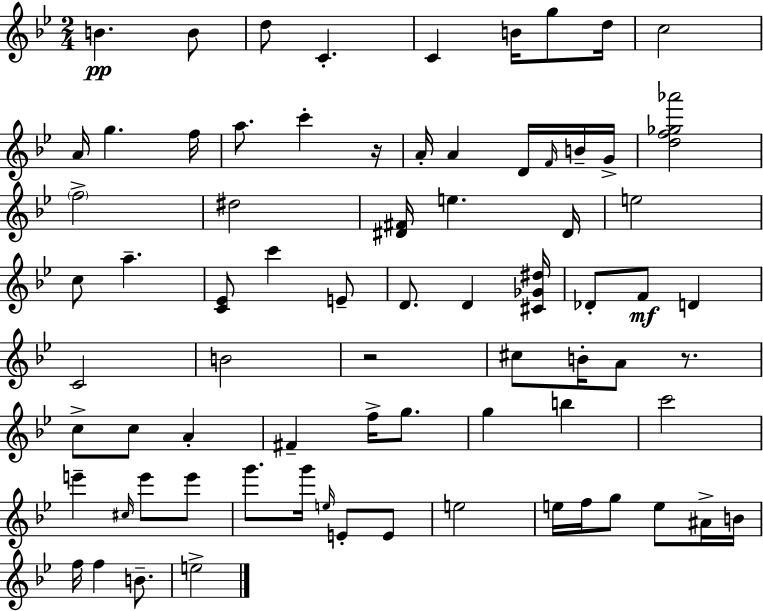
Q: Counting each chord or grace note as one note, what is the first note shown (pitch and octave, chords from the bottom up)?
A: B4